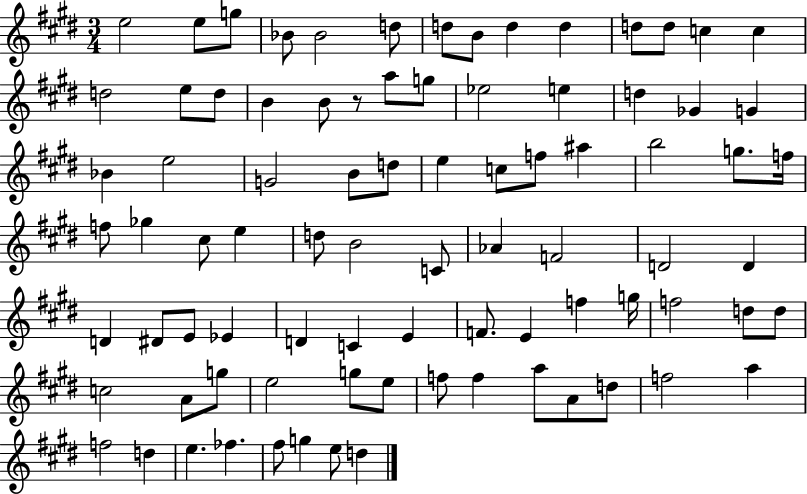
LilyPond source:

{
  \clef treble
  \numericTimeSignature
  \time 3/4
  \key e \major
  e''2 e''8 g''8 | bes'8 bes'2 d''8 | d''8 b'8 d''4 d''4 | d''8 d''8 c''4 c''4 | \break d''2 e''8 d''8 | b'4 b'8 r8 a''8 g''8 | ees''2 e''4 | d''4 ges'4 g'4 | \break bes'4 e''2 | g'2 b'8 d''8 | e''4 c''8 f''8 ais''4 | b''2 g''8. f''16 | \break f''8 ges''4 cis''8 e''4 | d''8 b'2 c'8 | aes'4 f'2 | d'2 d'4 | \break d'4 dis'8 e'8 ees'4 | d'4 c'4 e'4 | f'8. e'4 f''4 g''16 | f''2 d''8 d''8 | \break c''2 a'8 g''8 | e''2 g''8 e''8 | f''8 f''4 a''8 a'8 d''8 | f''2 a''4 | \break f''2 d''4 | e''4. fes''4. | fis''8 g''4 e''8 d''4 | \bar "|."
}